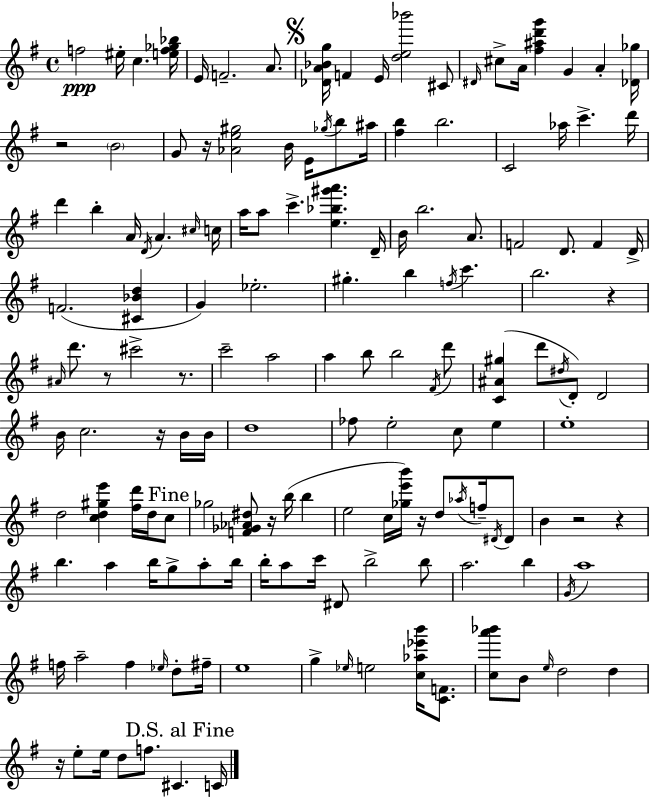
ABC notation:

X:1
T:
M:C
L:1/8
K:G
!ppp!=f4 .^e/2 c3 [=e=f_g_b]/2 | E/2 !tenuto!=F6 A3/2 !segno!| [_DA_Bg]/2 =F2 E/2 [=de_b']4 ^C | {^D/2} !accent!^c A/2 [f^a=d'g']2 G2 .=A2 [_D_g]/2 |
z4 B4 | G z/2 [_Ae^g]4 B/2 E/2 {/_g/2} b ^a/2 | [fb]2 b6 | C4 _a/2 !accent!c'3 d'/2 |
d'2 .b2 A/2 {/D/2} A3 {^c/2} =c/2 | a/2 a !accent!c'3 [e_b^g'a']3 !tenuto!D/2 | B/2 b6 A3/2 | =F4 D3/2 =F2 !accent!D/2 |
(=F6 [^C_Bd]2 | G2) ._e6 | .^g3 b2 {/=f/2} c'3 | b6 z2 |
{^A/2} d'3/2 z !accent!^c'4 z3/2 | !tenuto!c'4 a4 | a2 b b4 {/F/2} d' | ([C^A^g]2 d' {/^d/2} .=D) =D4 |
B/2 c6 z/2 B/2 B/2 | d8 | _f .e4 c e2 | .e8 |
d4 [cd^ge']2 [fd']/2 d/2 c "^Fine"| _g4 [=F_G_A^d] z/2 (b/2 b2 | e4 c/2 [_ge'b']/2) z/2 d {/_a/2} !tenuto!=f/2 {/^D/2} ^D | B2 z4 z2 |
b3 a2 b/2 !accent!g .a b/2 | .b/2 a c'/2 ^D !accent!b4 b | a6 b2 | {/G/2} a8 |
=f/2 !tenuto!a4 =f2 {_e/2} .d !tenuto!^f/2 | e8 | !accent!g2 {_e/2} =e4 [c_a_e'b']/2 [C=F]3/2 | [ca'_b'] =B {e/2} d4 d2 |
z/2 .e e/2 d =f3/2 ^C3 =C/2 "^D.S. al Fine"|]